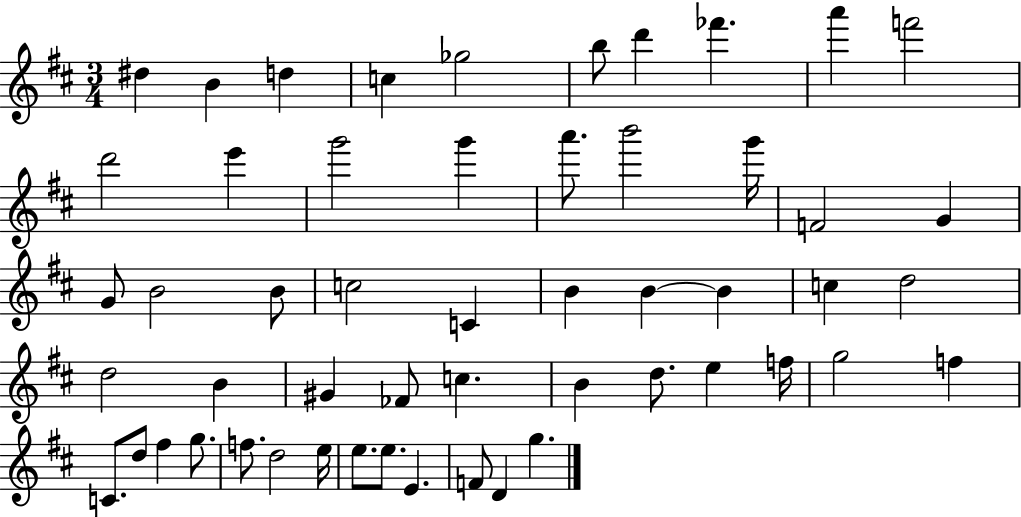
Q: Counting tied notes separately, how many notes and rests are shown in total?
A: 53